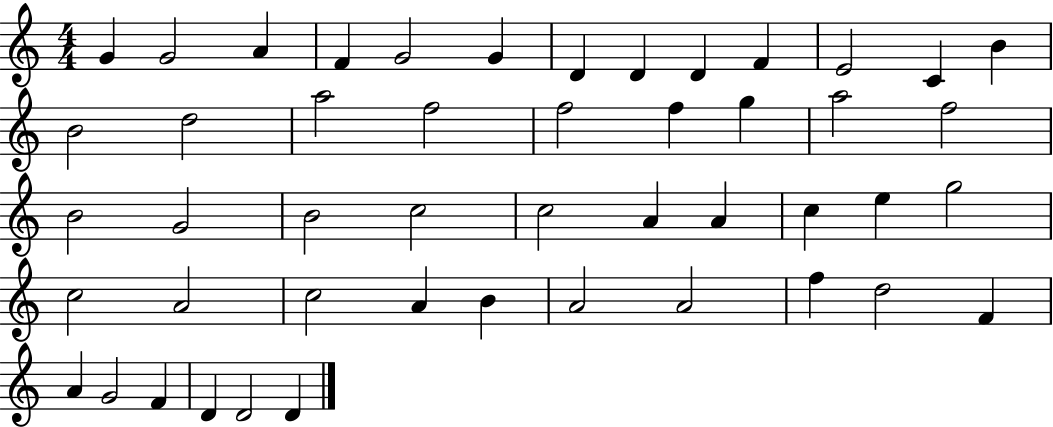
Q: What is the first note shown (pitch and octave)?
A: G4